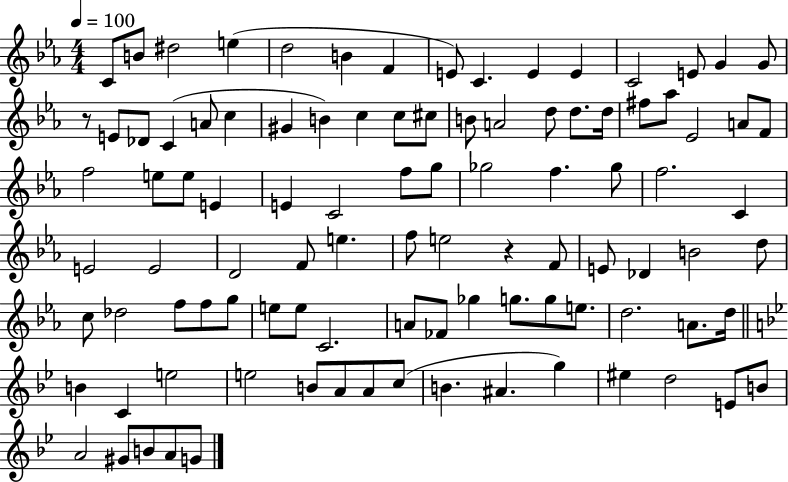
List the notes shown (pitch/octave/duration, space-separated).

C4/e B4/e D#5/h E5/q D5/h B4/q F4/q E4/e C4/q. E4/q E4/q C4/h E4/e G4/q G4/e R/e E4/e Db4/e C4/q A4/e C5/q G#4/q B4/q C5/q C5/e C#5/e B4/e A4/h D5/e D5/e. D5/s F#5/e Ab5/e Eb4/h A4/e F4/e F5/h E5/e E5/e E4/q E4/q C4/h F5/e G5/e Gb5/h F5/q. Gb5/e F5/h. C4/q E4/h E4/h D4/h F4/e E5/q. F5/e E5/h R/q F4/e E4/e Db4/q B4/h D5/e C5/e Db5/h F5/e F5/e G5/e E5/e E5/e C4/h. A4/e Fb4/e Gb5/q G5/e. G5/e E5/e. D5/h. A4/e. D5/s B4/q C4/q E5/h E5/h B4/e A4/e A4/e C5/e B4/q. A#4/q. G5/q E#5/q D5/h E4/e B4/e A4/h G#4/e B4/e A4/e G4/e